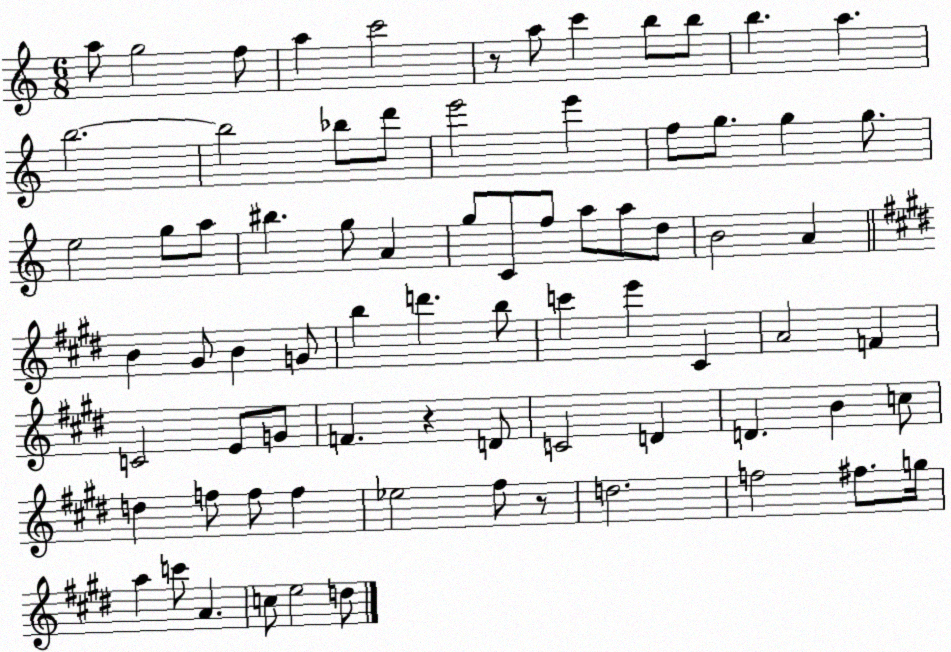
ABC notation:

X:1
T:
M:6/8
L:1/8
K:C
a g4 f | a2 c'4 | z a c'2 b b | b3 a3 |
b6- | b4 _b d' | e'4 e'2 | f g3/2 g2 g3/2 |
e4 g a | ^b3 g A2 | g C f a a d | B4 A2 ||
K:E
B2 G B2 =G | b2 =d'3 b | =c'2 e'2 ^C2 | A4 =F2 |
=C4 E =G | =F3 z2 =D | =C4 =D2 | =D3 B2 =c |
=d2 =f =f =f2 | _e4 f z | =d6 | =f4 ^f3/2 =g/2 |
a2 =c' A3 | =c e4 =d |]